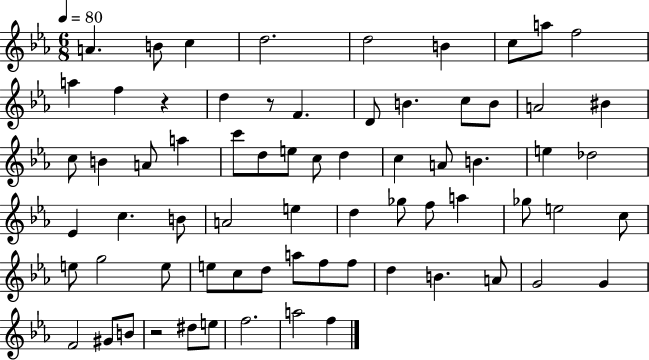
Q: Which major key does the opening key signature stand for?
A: Eb major